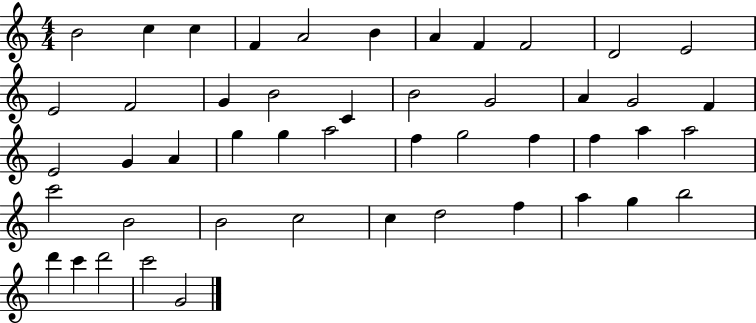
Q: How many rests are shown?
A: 0